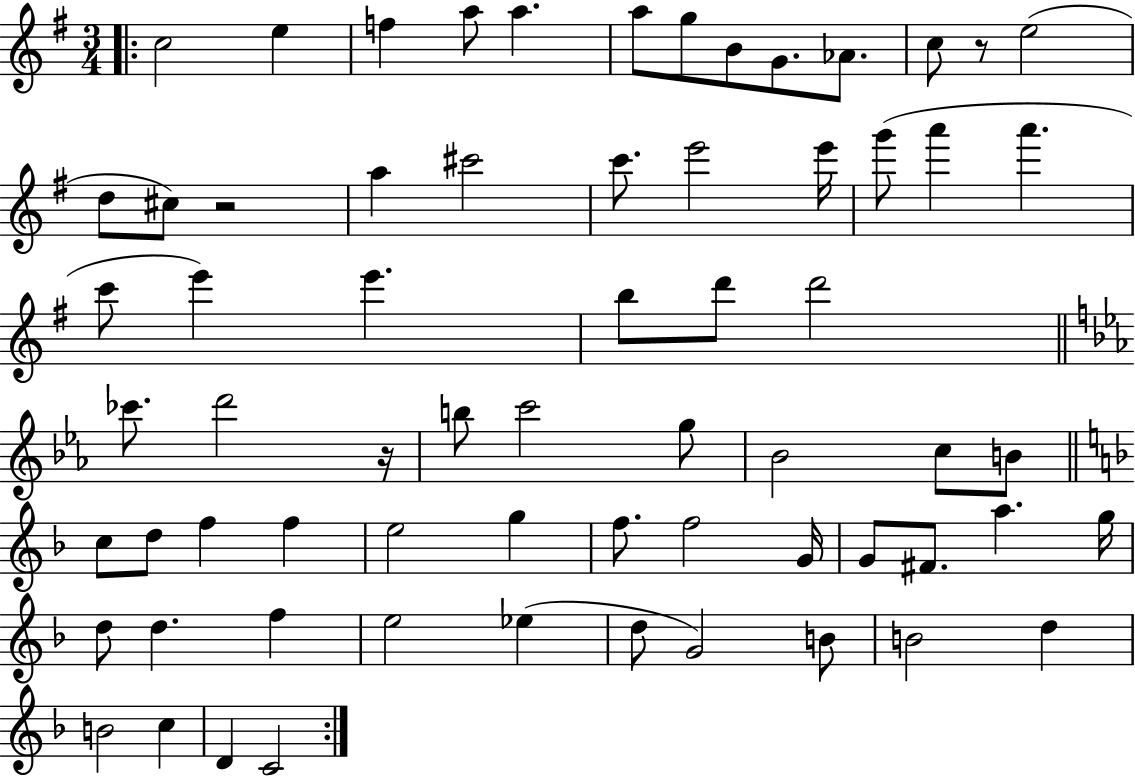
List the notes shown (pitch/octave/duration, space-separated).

C5/h E5/q F5/q A5/e A5/q. A5/e G5/e B4/e G4/e. Ab4/e. C5/e R/e E5/h D5/e C#5/e R/h A5/q C#6/h C6/e. E6/h E6/s G6/e A6/q A6/q. C6/e E6/q E6/q. B5/e D6/e D6/h Cb6/e. D6/h R/s B5/e C6/h G5/e Bb4/h C5/e B4/e C5/e D5/e F5/q F5/q E5/h G5/q F5/e. F5/h G4/s G4/e F#4/e. A5/q. G5/s D5/e D5/q. F5/q E5/h Eb5/q D5/e G4/h B4/e B4/h D5/q B4/h C5/q D4/q C4/h